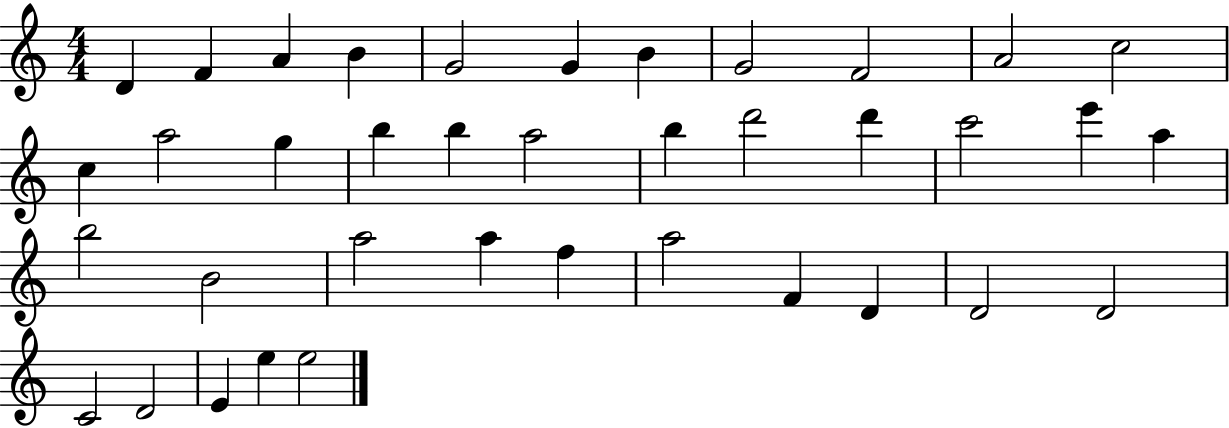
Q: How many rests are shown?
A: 0